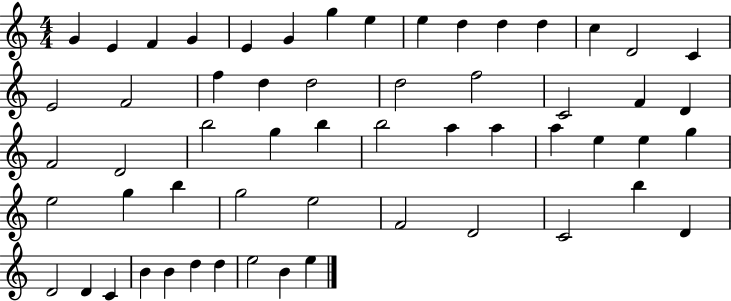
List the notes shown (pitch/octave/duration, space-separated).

G4/q E4/q F4/q G4/q E4/q G4/q G5/q E5/q E5/q D5/q D5/q D5/q C5/q D4/h C4/q E4/h F4/h F5/q D5/q D5/h D5/h F5/h C4/h F4/q D4/q F4/h D4/h B5/h G5/q B5/q B5/h A5/q A5/q A5/q E5/q E5/q G5/q E5/h G5/q B5/q G5/h E5/h F4/h D4/h C4/h B5/q D4/q D4/h D4/q C4/q B4/q B4/q D5/q D5/q E5/h B4/q E5/q